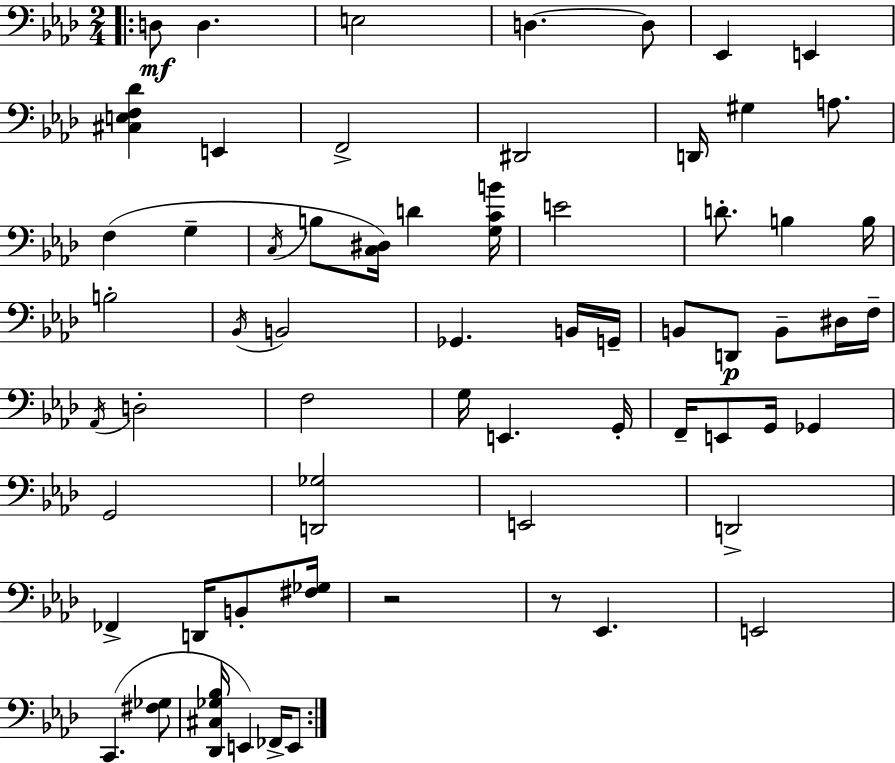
D3/e D3/q. E3/h D3/q. D3/e Eb2/q E2/q [C#3,E3,F3,Db4]/q E2/q F2/h D#2/h D2/s G#3/q A3/e. F3/q G3/q {C3/s} B3/e [C3,D#3]/s D4/q [G3,C4,B4]/s E4/h D4/e. B3/q B3/s B3/h {Bb2/s} B2/h Gb2/q. B2/s G2/s B2/e D2/e B2/e D#3/s F3/s {Ab2/s} D3/h F3/h G3/s E2/q. G2/s F2/s E2/e G2/s Gb2/q G2/h [D2,Gb3]/h E2/h D2/h Fb2/q D2/s B2/e [F#3,Gb3]/s R/h R/e Eb2/q. E2/h C2/q. [F#3,Gb3]/e [Db2,C#3,Gb3,Bb3]/s E2/q Fb2/s E2/e